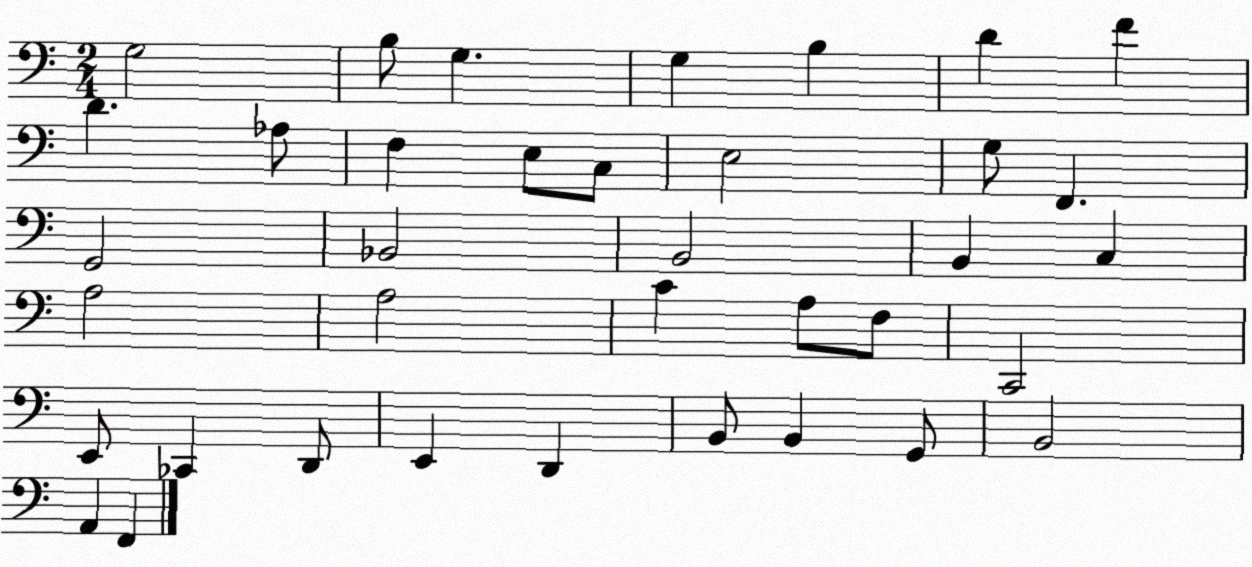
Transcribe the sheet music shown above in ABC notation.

X:1
T:
M:2/4
L:1/8
K:C clef=bass
G,4 | B, G,3 | G,2 B,2 | D2 F2 |
D3 _A, | F,2 E, C, | E,4 | G, F,,3 |
G,,4 | _B,,4 | B,,4 | B,,2 C,2 |
A,4 | A,4 | C2 A, F, | C,,4 |
E,, _C,,2 D,, | E,,2 D,,2 | B,, B,,2 G,, | B,,4 |
A,,2 F,,2 |]